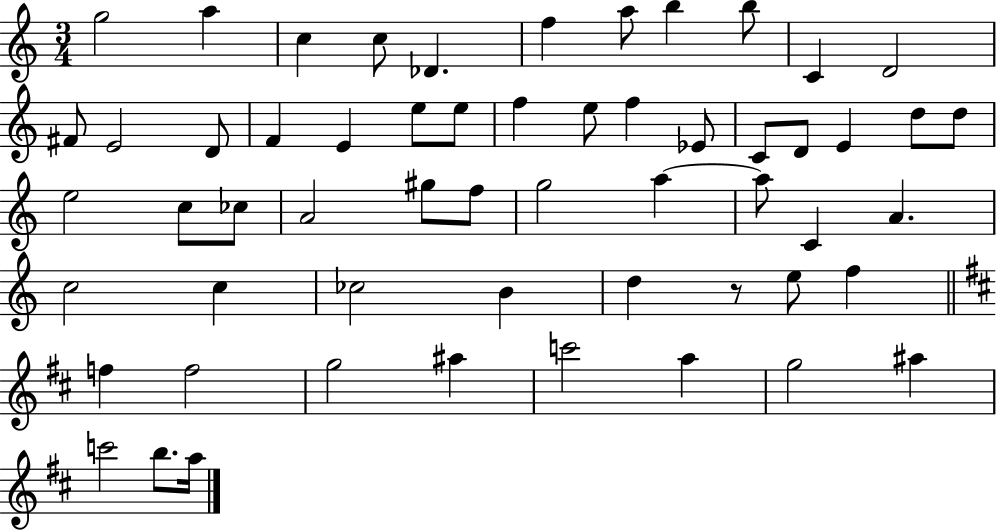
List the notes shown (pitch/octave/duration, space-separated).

G5/h A5/q C5/q C5/e Db4/q. F5/q A5/e B5/q B5/e C4/q D4/h F#4/e E4/h D4/e F4/q E4/q E5/e E5/e F5/q E5/e F5/q Eb4/e C4/e D4/e E4/q D5/e D5/e E5/h C5/e Cb5/e A4/h G#5/e F5/e G5/h A5/q A5/e C4/q A4/q. C5/h C5/q Cb5/h B4/q D5/q R/e E5/e F5/q F5/q F5/h G5/h A#5/q C6/h A5/q G5/h A#5/q C6/h B5/e. A5/s